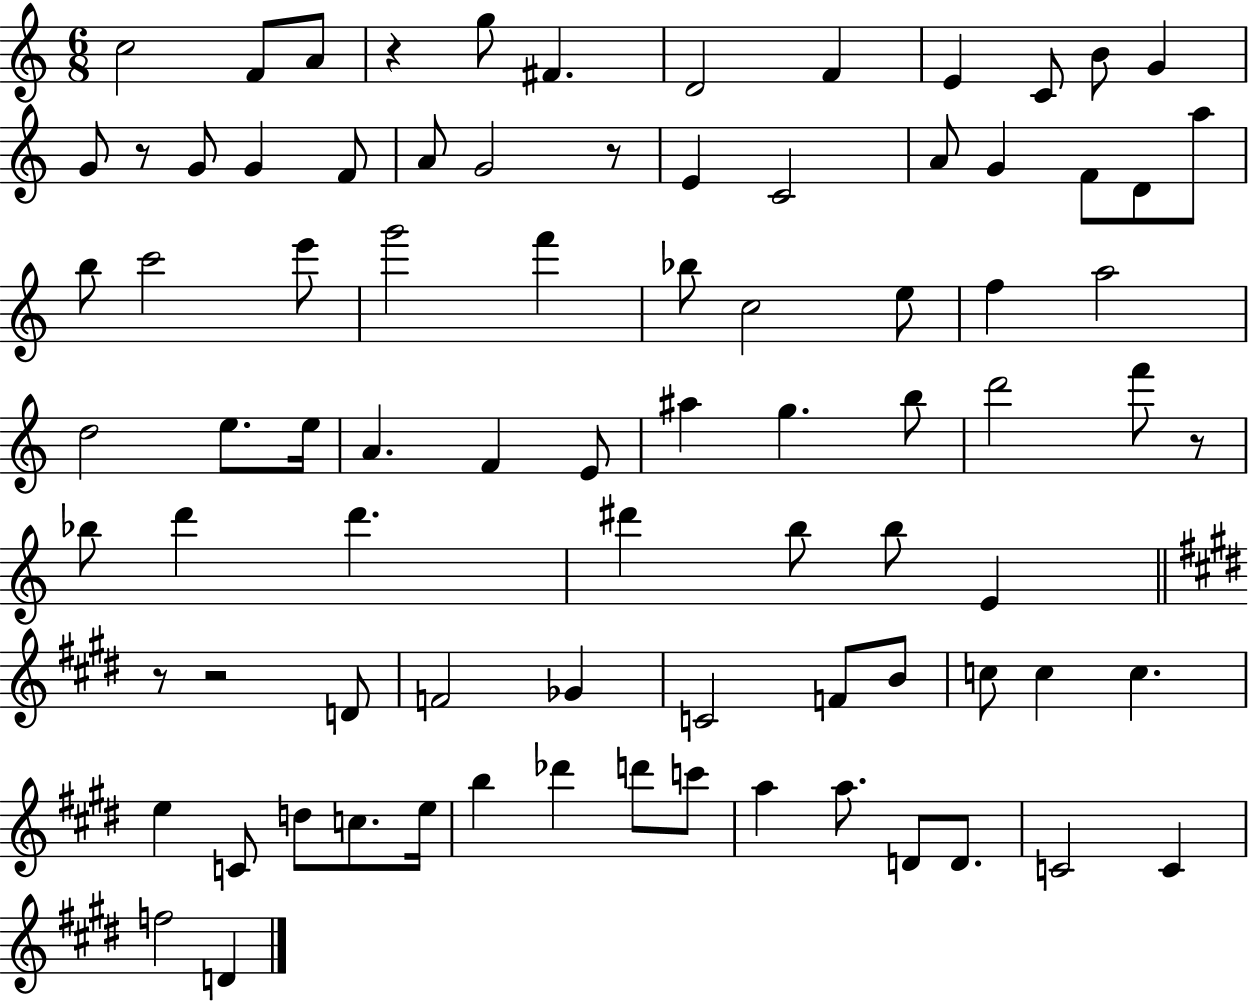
C5/h F4/e A4/e R/q G5/e F#4/q. D4/h F4/q E4/q C4/e B4/e G4/q G4/e R/e G4/e G4/q F4/e A4/e G4/h R/e E4/q C4/h A4/e G4/q F4/e D4/e A5/e B5/e C6/h E6/e G6/h F6/q Bb5/e C5/h E5/e F5/q A5/h D5/h E5/e. E5/s A4/q. F4/q E4/e A#5/q G5/q. B5/e D6/h F6/e R/e Bb5/e D6/q D6/q. D#6/q B5/e B5/e E4/q R/e R/h D4/e F4/h Gb4/q C4/h F4/e B4/e C5/e C5/q C5/q. E5/q C4/e D5/e C5/e. E5/s B5/q Db6/q D6/e C6/e A5/q A5/e. D4/e D4/e. C4/h C4/q F5/h D4/q